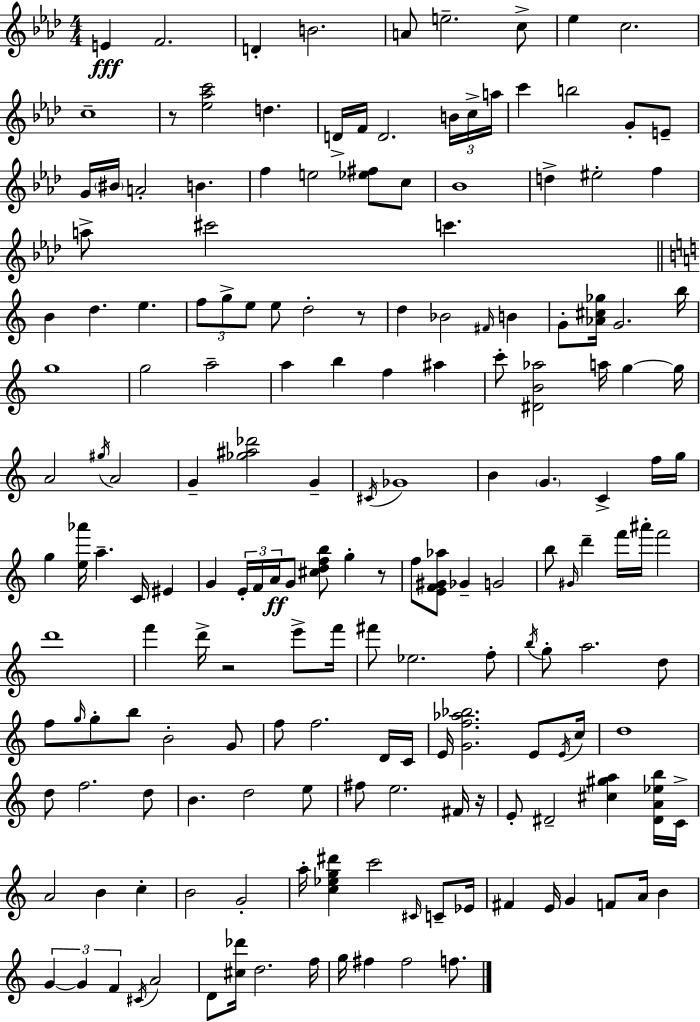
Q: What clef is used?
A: treble